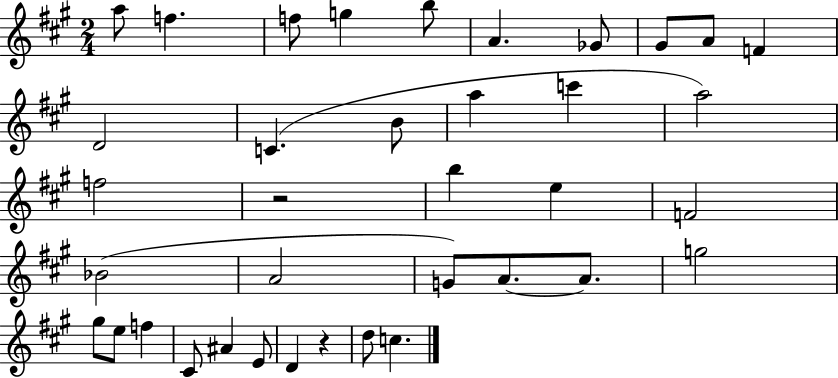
A5/e F5/q. F5/e G5/q B5/e A4/q. Gb4/e G#4/e A4/e F4/q D4/h C4/q. B4/e A5/q C6/q A5/h F5/h R/h B5/q E5/q F4/h Bb4/h A4/h G4/e A4/e. A4/e. G5/h G#5/e E5/e F5/q C#4/e A#4/q E4/e D4/q R/q D5/e C5/q.